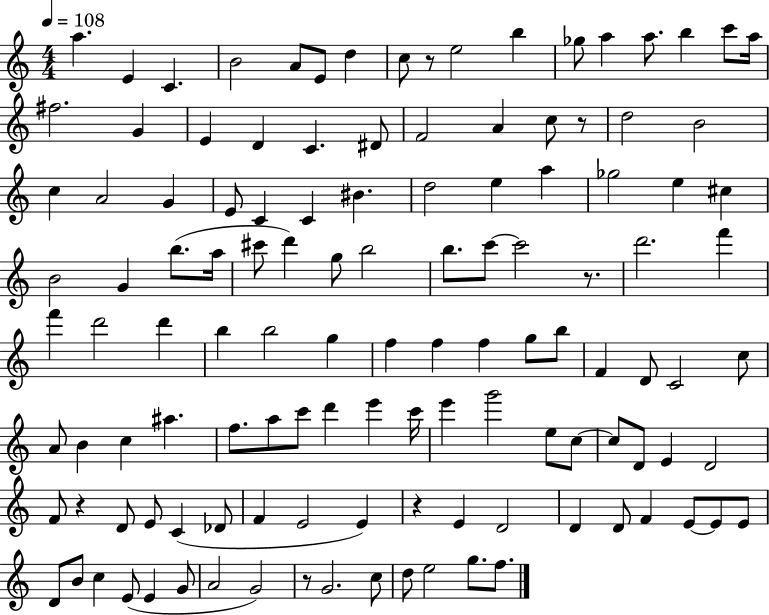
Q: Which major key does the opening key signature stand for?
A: C major